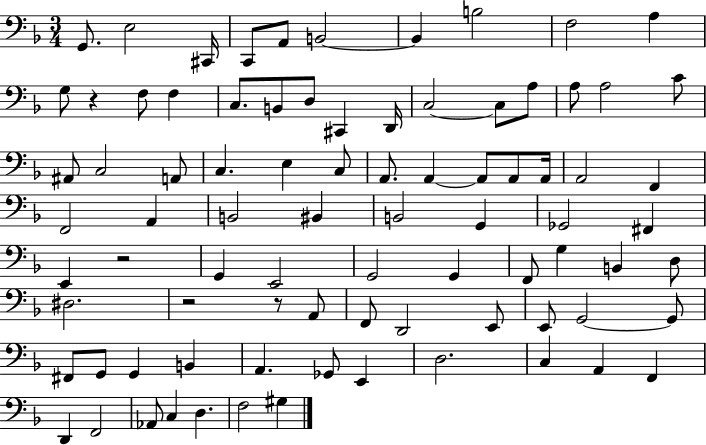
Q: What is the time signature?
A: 3/4